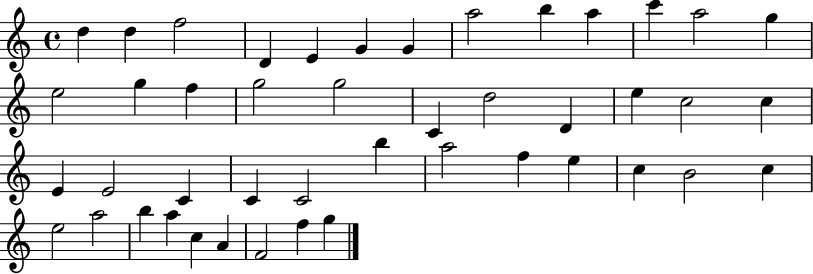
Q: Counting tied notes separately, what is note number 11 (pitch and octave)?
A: C6